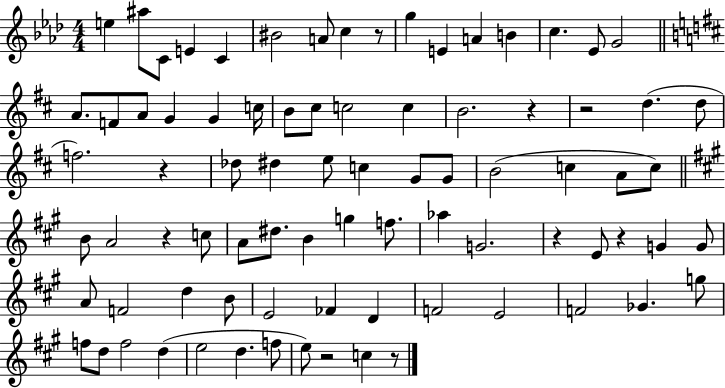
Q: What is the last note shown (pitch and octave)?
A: C5